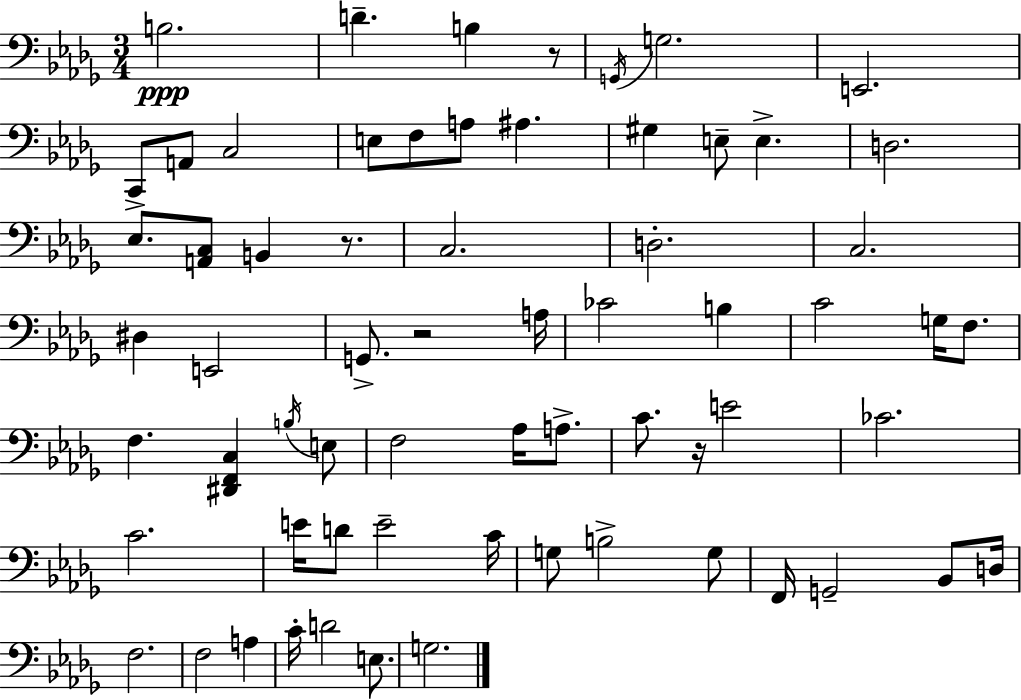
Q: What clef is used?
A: bass